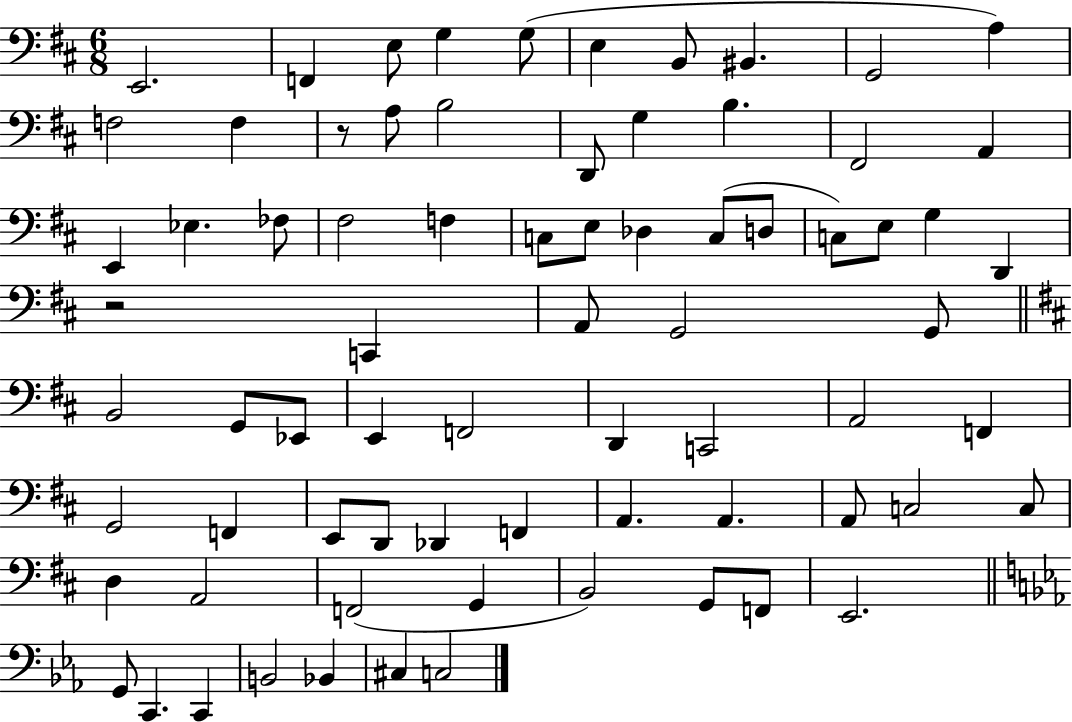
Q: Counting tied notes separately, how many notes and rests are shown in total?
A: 74